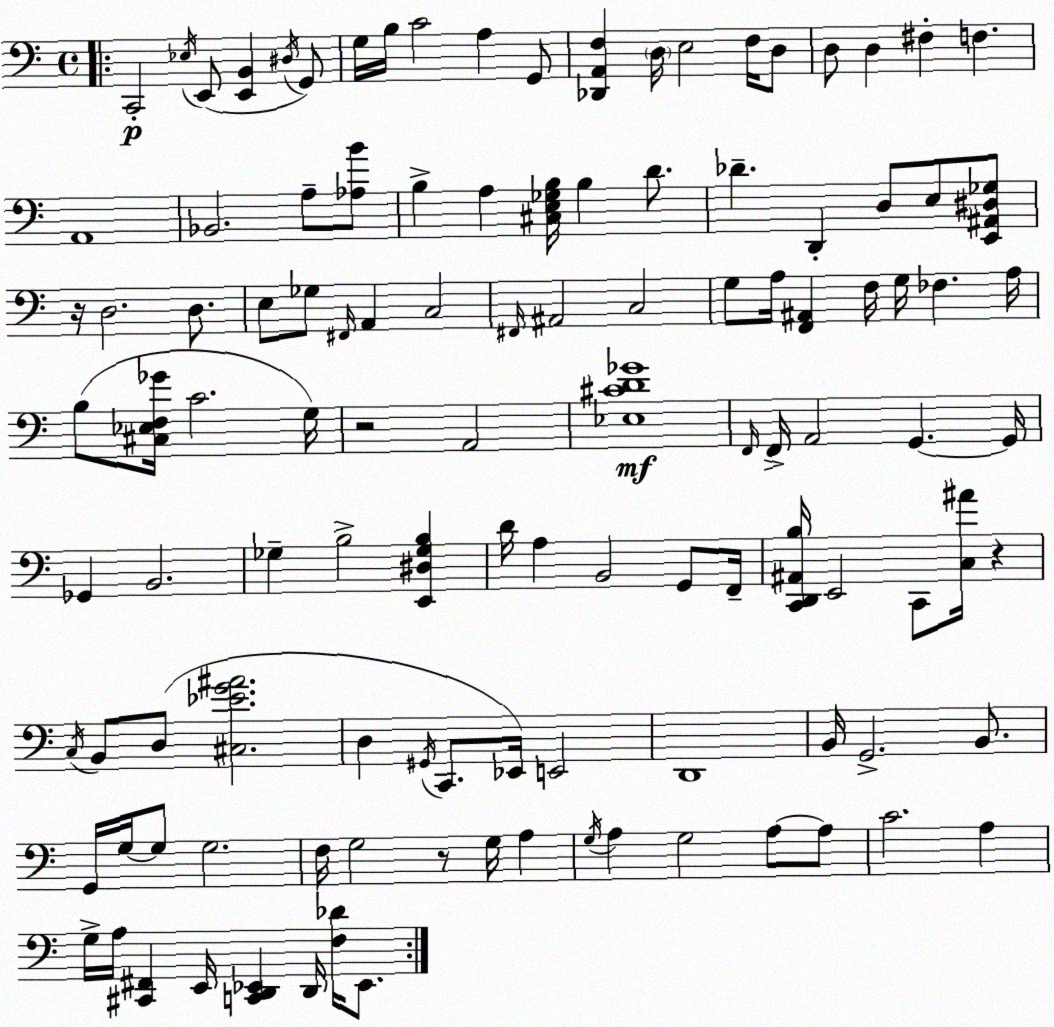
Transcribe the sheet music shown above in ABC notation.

X:1
T:
M:C
L:1/8
K:Am clef=bass
|: !p!.C,,4 {/_E,/2} (=E,, [=E,,B,,]2 {/^D,/2} G,,) | G,/2 B,/2 C4 A,2 G,, | [_D,,A,,F,]2 =D,/2 E,4 F,/2 =D, | D, D,2 .^F,2 =F,3 |
A,,8 | _B,,6 !tenuto!A, [_A,=B] | !accent!B,2 A,2 [^C,E,_G,B,]/2 B,2 D3/2 | !tenuto!_D3 .=D,,2 =D, E, [E,,^A,,^D,_G,] |
z/2 D,6 D,3/2 | E, _G, {^F,,/2} A,,2 C,4 | {^F,,/2} ^A,,4 C,4 | G, A,/2 [F,,^A,,]2 F,/2 G,/2 _F,3 =A,/2 |
(B, [^C,_E,F,_G]/2 =C6 =G,/2) | z4 A,,4 | !mf![_E,^CD_G]8 | {F,,/2} !accent!F,,/2 A,,4 G,,3- G,,/2 |
_G,,2 B,,6 | !tenuto!_G,2 !accent!B,4 [E,,^D,_G,B,]2 | D/2 A,2 B,,4 G,, !tenuto!F,,/2 | [C,,D,,^A,,B,]/2 E,,4 C,, [C,^A]/2 z2 |
{/C,/2} B,, (D, [^C,_EG^A]6 | D,2 {/^G,,/2} C,,3/2 _E,,/2) =E,,4 | D,,8 | B,,/2 !accent!G,,6 B,,3/2 |
G,,/2 G,/2- G, G,6 | F,/2 G,4 z G,/2 A,2 | {/G,/2} A,2 G,4 A,- A, | C6 A,2 |
!accent!G,/2 A,/2 [^C,,^F,,]2 E,,/2 [=C,,D,,_E,,]2 D,,/2 [=F,_D]/2 _E,,3/2 :|